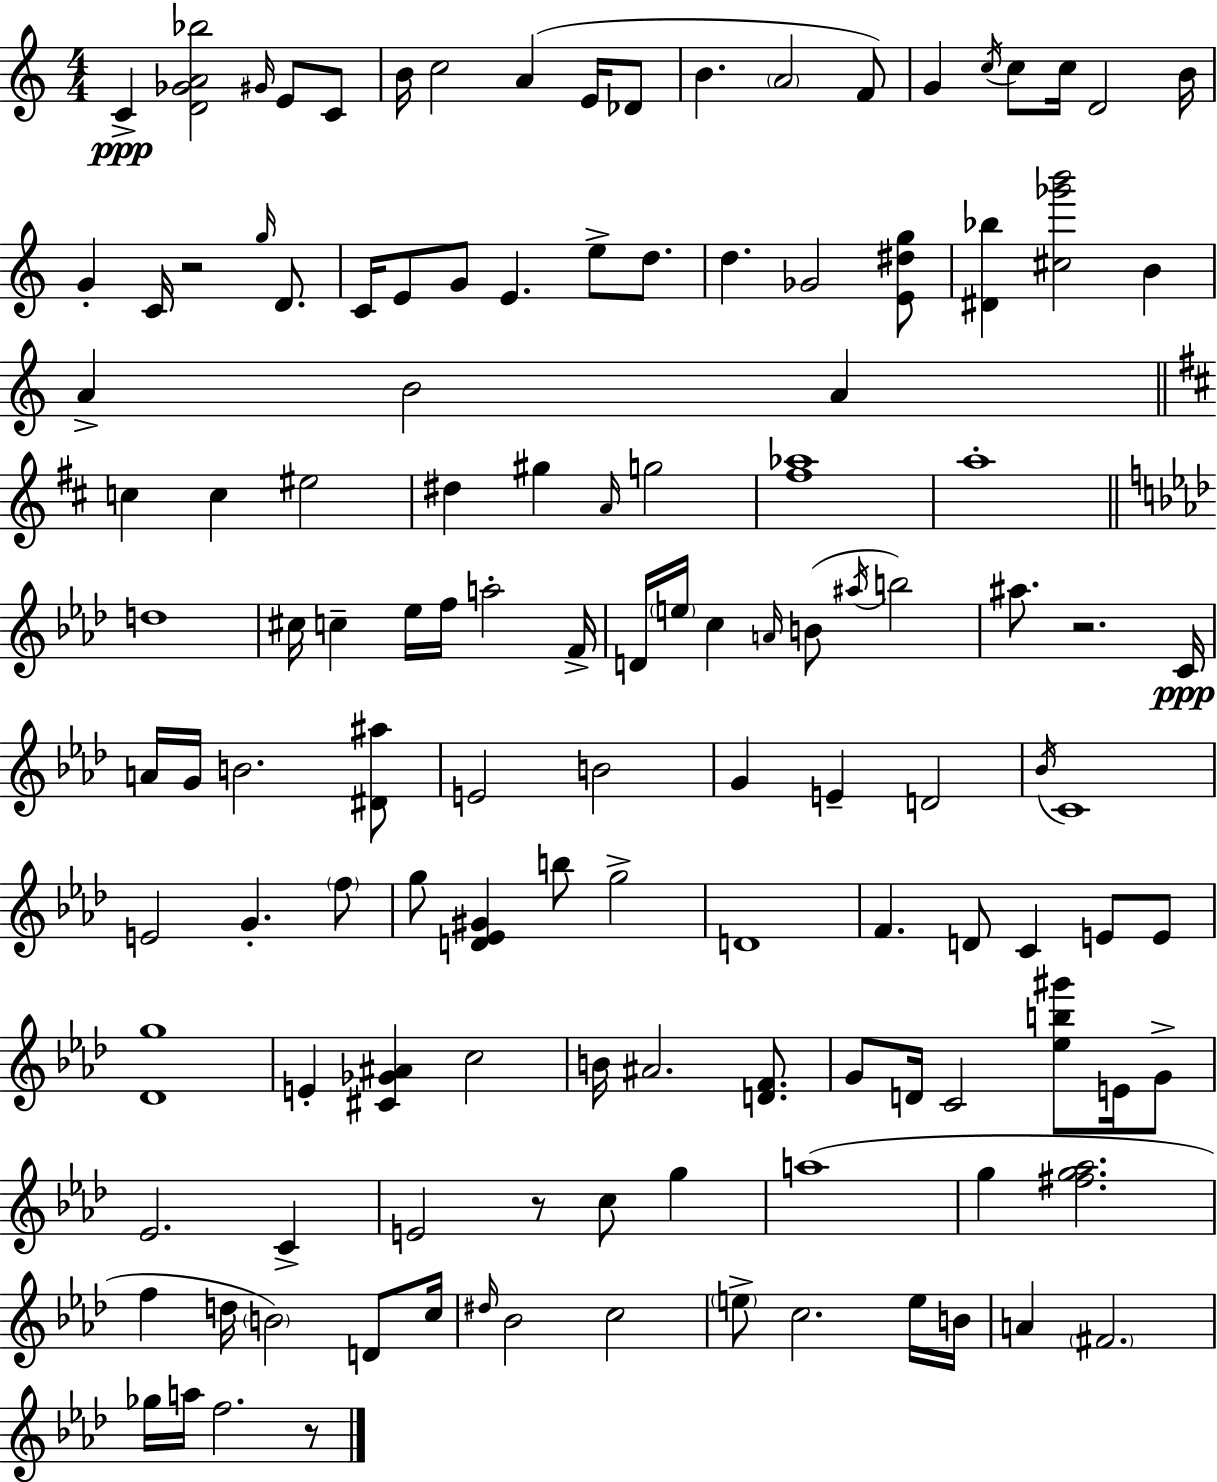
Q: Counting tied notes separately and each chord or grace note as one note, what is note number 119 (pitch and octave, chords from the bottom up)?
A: E5